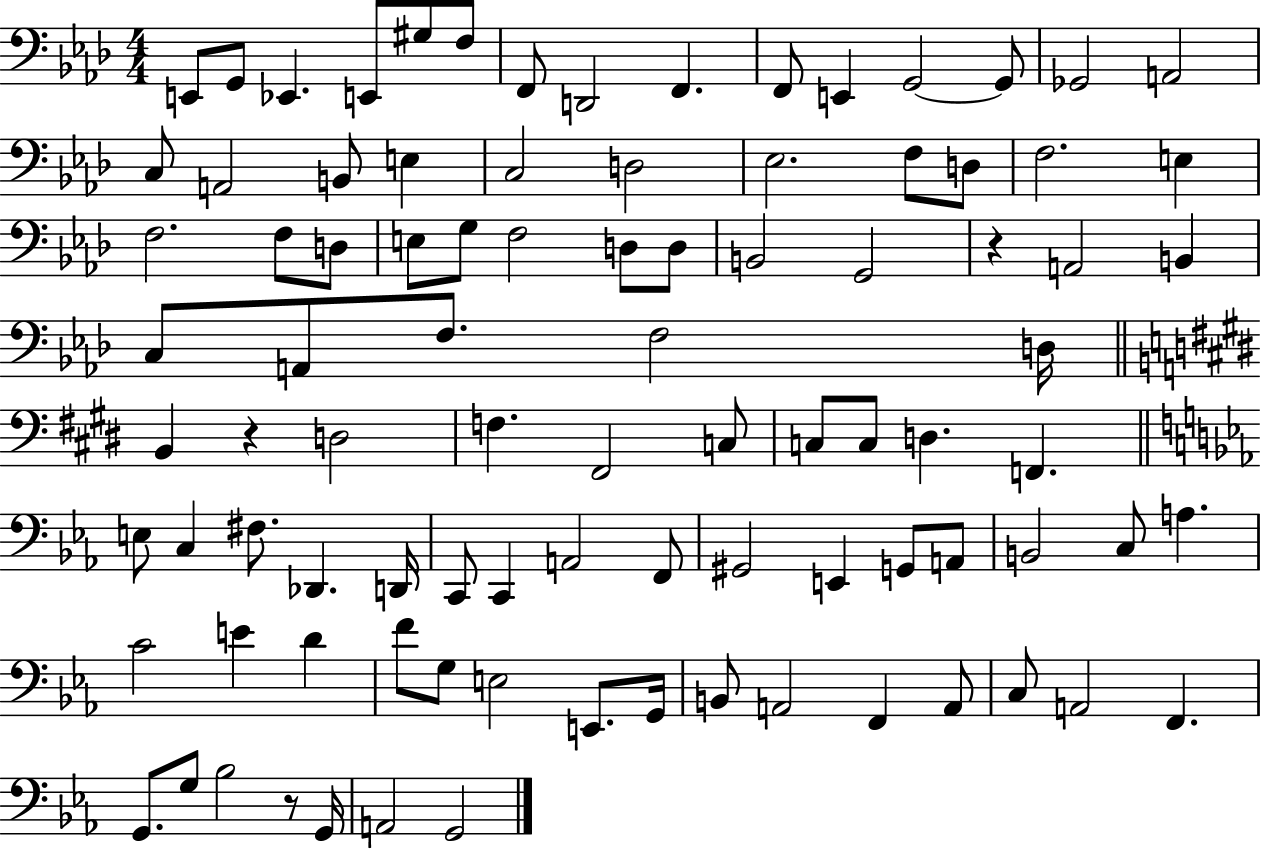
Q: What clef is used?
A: bass